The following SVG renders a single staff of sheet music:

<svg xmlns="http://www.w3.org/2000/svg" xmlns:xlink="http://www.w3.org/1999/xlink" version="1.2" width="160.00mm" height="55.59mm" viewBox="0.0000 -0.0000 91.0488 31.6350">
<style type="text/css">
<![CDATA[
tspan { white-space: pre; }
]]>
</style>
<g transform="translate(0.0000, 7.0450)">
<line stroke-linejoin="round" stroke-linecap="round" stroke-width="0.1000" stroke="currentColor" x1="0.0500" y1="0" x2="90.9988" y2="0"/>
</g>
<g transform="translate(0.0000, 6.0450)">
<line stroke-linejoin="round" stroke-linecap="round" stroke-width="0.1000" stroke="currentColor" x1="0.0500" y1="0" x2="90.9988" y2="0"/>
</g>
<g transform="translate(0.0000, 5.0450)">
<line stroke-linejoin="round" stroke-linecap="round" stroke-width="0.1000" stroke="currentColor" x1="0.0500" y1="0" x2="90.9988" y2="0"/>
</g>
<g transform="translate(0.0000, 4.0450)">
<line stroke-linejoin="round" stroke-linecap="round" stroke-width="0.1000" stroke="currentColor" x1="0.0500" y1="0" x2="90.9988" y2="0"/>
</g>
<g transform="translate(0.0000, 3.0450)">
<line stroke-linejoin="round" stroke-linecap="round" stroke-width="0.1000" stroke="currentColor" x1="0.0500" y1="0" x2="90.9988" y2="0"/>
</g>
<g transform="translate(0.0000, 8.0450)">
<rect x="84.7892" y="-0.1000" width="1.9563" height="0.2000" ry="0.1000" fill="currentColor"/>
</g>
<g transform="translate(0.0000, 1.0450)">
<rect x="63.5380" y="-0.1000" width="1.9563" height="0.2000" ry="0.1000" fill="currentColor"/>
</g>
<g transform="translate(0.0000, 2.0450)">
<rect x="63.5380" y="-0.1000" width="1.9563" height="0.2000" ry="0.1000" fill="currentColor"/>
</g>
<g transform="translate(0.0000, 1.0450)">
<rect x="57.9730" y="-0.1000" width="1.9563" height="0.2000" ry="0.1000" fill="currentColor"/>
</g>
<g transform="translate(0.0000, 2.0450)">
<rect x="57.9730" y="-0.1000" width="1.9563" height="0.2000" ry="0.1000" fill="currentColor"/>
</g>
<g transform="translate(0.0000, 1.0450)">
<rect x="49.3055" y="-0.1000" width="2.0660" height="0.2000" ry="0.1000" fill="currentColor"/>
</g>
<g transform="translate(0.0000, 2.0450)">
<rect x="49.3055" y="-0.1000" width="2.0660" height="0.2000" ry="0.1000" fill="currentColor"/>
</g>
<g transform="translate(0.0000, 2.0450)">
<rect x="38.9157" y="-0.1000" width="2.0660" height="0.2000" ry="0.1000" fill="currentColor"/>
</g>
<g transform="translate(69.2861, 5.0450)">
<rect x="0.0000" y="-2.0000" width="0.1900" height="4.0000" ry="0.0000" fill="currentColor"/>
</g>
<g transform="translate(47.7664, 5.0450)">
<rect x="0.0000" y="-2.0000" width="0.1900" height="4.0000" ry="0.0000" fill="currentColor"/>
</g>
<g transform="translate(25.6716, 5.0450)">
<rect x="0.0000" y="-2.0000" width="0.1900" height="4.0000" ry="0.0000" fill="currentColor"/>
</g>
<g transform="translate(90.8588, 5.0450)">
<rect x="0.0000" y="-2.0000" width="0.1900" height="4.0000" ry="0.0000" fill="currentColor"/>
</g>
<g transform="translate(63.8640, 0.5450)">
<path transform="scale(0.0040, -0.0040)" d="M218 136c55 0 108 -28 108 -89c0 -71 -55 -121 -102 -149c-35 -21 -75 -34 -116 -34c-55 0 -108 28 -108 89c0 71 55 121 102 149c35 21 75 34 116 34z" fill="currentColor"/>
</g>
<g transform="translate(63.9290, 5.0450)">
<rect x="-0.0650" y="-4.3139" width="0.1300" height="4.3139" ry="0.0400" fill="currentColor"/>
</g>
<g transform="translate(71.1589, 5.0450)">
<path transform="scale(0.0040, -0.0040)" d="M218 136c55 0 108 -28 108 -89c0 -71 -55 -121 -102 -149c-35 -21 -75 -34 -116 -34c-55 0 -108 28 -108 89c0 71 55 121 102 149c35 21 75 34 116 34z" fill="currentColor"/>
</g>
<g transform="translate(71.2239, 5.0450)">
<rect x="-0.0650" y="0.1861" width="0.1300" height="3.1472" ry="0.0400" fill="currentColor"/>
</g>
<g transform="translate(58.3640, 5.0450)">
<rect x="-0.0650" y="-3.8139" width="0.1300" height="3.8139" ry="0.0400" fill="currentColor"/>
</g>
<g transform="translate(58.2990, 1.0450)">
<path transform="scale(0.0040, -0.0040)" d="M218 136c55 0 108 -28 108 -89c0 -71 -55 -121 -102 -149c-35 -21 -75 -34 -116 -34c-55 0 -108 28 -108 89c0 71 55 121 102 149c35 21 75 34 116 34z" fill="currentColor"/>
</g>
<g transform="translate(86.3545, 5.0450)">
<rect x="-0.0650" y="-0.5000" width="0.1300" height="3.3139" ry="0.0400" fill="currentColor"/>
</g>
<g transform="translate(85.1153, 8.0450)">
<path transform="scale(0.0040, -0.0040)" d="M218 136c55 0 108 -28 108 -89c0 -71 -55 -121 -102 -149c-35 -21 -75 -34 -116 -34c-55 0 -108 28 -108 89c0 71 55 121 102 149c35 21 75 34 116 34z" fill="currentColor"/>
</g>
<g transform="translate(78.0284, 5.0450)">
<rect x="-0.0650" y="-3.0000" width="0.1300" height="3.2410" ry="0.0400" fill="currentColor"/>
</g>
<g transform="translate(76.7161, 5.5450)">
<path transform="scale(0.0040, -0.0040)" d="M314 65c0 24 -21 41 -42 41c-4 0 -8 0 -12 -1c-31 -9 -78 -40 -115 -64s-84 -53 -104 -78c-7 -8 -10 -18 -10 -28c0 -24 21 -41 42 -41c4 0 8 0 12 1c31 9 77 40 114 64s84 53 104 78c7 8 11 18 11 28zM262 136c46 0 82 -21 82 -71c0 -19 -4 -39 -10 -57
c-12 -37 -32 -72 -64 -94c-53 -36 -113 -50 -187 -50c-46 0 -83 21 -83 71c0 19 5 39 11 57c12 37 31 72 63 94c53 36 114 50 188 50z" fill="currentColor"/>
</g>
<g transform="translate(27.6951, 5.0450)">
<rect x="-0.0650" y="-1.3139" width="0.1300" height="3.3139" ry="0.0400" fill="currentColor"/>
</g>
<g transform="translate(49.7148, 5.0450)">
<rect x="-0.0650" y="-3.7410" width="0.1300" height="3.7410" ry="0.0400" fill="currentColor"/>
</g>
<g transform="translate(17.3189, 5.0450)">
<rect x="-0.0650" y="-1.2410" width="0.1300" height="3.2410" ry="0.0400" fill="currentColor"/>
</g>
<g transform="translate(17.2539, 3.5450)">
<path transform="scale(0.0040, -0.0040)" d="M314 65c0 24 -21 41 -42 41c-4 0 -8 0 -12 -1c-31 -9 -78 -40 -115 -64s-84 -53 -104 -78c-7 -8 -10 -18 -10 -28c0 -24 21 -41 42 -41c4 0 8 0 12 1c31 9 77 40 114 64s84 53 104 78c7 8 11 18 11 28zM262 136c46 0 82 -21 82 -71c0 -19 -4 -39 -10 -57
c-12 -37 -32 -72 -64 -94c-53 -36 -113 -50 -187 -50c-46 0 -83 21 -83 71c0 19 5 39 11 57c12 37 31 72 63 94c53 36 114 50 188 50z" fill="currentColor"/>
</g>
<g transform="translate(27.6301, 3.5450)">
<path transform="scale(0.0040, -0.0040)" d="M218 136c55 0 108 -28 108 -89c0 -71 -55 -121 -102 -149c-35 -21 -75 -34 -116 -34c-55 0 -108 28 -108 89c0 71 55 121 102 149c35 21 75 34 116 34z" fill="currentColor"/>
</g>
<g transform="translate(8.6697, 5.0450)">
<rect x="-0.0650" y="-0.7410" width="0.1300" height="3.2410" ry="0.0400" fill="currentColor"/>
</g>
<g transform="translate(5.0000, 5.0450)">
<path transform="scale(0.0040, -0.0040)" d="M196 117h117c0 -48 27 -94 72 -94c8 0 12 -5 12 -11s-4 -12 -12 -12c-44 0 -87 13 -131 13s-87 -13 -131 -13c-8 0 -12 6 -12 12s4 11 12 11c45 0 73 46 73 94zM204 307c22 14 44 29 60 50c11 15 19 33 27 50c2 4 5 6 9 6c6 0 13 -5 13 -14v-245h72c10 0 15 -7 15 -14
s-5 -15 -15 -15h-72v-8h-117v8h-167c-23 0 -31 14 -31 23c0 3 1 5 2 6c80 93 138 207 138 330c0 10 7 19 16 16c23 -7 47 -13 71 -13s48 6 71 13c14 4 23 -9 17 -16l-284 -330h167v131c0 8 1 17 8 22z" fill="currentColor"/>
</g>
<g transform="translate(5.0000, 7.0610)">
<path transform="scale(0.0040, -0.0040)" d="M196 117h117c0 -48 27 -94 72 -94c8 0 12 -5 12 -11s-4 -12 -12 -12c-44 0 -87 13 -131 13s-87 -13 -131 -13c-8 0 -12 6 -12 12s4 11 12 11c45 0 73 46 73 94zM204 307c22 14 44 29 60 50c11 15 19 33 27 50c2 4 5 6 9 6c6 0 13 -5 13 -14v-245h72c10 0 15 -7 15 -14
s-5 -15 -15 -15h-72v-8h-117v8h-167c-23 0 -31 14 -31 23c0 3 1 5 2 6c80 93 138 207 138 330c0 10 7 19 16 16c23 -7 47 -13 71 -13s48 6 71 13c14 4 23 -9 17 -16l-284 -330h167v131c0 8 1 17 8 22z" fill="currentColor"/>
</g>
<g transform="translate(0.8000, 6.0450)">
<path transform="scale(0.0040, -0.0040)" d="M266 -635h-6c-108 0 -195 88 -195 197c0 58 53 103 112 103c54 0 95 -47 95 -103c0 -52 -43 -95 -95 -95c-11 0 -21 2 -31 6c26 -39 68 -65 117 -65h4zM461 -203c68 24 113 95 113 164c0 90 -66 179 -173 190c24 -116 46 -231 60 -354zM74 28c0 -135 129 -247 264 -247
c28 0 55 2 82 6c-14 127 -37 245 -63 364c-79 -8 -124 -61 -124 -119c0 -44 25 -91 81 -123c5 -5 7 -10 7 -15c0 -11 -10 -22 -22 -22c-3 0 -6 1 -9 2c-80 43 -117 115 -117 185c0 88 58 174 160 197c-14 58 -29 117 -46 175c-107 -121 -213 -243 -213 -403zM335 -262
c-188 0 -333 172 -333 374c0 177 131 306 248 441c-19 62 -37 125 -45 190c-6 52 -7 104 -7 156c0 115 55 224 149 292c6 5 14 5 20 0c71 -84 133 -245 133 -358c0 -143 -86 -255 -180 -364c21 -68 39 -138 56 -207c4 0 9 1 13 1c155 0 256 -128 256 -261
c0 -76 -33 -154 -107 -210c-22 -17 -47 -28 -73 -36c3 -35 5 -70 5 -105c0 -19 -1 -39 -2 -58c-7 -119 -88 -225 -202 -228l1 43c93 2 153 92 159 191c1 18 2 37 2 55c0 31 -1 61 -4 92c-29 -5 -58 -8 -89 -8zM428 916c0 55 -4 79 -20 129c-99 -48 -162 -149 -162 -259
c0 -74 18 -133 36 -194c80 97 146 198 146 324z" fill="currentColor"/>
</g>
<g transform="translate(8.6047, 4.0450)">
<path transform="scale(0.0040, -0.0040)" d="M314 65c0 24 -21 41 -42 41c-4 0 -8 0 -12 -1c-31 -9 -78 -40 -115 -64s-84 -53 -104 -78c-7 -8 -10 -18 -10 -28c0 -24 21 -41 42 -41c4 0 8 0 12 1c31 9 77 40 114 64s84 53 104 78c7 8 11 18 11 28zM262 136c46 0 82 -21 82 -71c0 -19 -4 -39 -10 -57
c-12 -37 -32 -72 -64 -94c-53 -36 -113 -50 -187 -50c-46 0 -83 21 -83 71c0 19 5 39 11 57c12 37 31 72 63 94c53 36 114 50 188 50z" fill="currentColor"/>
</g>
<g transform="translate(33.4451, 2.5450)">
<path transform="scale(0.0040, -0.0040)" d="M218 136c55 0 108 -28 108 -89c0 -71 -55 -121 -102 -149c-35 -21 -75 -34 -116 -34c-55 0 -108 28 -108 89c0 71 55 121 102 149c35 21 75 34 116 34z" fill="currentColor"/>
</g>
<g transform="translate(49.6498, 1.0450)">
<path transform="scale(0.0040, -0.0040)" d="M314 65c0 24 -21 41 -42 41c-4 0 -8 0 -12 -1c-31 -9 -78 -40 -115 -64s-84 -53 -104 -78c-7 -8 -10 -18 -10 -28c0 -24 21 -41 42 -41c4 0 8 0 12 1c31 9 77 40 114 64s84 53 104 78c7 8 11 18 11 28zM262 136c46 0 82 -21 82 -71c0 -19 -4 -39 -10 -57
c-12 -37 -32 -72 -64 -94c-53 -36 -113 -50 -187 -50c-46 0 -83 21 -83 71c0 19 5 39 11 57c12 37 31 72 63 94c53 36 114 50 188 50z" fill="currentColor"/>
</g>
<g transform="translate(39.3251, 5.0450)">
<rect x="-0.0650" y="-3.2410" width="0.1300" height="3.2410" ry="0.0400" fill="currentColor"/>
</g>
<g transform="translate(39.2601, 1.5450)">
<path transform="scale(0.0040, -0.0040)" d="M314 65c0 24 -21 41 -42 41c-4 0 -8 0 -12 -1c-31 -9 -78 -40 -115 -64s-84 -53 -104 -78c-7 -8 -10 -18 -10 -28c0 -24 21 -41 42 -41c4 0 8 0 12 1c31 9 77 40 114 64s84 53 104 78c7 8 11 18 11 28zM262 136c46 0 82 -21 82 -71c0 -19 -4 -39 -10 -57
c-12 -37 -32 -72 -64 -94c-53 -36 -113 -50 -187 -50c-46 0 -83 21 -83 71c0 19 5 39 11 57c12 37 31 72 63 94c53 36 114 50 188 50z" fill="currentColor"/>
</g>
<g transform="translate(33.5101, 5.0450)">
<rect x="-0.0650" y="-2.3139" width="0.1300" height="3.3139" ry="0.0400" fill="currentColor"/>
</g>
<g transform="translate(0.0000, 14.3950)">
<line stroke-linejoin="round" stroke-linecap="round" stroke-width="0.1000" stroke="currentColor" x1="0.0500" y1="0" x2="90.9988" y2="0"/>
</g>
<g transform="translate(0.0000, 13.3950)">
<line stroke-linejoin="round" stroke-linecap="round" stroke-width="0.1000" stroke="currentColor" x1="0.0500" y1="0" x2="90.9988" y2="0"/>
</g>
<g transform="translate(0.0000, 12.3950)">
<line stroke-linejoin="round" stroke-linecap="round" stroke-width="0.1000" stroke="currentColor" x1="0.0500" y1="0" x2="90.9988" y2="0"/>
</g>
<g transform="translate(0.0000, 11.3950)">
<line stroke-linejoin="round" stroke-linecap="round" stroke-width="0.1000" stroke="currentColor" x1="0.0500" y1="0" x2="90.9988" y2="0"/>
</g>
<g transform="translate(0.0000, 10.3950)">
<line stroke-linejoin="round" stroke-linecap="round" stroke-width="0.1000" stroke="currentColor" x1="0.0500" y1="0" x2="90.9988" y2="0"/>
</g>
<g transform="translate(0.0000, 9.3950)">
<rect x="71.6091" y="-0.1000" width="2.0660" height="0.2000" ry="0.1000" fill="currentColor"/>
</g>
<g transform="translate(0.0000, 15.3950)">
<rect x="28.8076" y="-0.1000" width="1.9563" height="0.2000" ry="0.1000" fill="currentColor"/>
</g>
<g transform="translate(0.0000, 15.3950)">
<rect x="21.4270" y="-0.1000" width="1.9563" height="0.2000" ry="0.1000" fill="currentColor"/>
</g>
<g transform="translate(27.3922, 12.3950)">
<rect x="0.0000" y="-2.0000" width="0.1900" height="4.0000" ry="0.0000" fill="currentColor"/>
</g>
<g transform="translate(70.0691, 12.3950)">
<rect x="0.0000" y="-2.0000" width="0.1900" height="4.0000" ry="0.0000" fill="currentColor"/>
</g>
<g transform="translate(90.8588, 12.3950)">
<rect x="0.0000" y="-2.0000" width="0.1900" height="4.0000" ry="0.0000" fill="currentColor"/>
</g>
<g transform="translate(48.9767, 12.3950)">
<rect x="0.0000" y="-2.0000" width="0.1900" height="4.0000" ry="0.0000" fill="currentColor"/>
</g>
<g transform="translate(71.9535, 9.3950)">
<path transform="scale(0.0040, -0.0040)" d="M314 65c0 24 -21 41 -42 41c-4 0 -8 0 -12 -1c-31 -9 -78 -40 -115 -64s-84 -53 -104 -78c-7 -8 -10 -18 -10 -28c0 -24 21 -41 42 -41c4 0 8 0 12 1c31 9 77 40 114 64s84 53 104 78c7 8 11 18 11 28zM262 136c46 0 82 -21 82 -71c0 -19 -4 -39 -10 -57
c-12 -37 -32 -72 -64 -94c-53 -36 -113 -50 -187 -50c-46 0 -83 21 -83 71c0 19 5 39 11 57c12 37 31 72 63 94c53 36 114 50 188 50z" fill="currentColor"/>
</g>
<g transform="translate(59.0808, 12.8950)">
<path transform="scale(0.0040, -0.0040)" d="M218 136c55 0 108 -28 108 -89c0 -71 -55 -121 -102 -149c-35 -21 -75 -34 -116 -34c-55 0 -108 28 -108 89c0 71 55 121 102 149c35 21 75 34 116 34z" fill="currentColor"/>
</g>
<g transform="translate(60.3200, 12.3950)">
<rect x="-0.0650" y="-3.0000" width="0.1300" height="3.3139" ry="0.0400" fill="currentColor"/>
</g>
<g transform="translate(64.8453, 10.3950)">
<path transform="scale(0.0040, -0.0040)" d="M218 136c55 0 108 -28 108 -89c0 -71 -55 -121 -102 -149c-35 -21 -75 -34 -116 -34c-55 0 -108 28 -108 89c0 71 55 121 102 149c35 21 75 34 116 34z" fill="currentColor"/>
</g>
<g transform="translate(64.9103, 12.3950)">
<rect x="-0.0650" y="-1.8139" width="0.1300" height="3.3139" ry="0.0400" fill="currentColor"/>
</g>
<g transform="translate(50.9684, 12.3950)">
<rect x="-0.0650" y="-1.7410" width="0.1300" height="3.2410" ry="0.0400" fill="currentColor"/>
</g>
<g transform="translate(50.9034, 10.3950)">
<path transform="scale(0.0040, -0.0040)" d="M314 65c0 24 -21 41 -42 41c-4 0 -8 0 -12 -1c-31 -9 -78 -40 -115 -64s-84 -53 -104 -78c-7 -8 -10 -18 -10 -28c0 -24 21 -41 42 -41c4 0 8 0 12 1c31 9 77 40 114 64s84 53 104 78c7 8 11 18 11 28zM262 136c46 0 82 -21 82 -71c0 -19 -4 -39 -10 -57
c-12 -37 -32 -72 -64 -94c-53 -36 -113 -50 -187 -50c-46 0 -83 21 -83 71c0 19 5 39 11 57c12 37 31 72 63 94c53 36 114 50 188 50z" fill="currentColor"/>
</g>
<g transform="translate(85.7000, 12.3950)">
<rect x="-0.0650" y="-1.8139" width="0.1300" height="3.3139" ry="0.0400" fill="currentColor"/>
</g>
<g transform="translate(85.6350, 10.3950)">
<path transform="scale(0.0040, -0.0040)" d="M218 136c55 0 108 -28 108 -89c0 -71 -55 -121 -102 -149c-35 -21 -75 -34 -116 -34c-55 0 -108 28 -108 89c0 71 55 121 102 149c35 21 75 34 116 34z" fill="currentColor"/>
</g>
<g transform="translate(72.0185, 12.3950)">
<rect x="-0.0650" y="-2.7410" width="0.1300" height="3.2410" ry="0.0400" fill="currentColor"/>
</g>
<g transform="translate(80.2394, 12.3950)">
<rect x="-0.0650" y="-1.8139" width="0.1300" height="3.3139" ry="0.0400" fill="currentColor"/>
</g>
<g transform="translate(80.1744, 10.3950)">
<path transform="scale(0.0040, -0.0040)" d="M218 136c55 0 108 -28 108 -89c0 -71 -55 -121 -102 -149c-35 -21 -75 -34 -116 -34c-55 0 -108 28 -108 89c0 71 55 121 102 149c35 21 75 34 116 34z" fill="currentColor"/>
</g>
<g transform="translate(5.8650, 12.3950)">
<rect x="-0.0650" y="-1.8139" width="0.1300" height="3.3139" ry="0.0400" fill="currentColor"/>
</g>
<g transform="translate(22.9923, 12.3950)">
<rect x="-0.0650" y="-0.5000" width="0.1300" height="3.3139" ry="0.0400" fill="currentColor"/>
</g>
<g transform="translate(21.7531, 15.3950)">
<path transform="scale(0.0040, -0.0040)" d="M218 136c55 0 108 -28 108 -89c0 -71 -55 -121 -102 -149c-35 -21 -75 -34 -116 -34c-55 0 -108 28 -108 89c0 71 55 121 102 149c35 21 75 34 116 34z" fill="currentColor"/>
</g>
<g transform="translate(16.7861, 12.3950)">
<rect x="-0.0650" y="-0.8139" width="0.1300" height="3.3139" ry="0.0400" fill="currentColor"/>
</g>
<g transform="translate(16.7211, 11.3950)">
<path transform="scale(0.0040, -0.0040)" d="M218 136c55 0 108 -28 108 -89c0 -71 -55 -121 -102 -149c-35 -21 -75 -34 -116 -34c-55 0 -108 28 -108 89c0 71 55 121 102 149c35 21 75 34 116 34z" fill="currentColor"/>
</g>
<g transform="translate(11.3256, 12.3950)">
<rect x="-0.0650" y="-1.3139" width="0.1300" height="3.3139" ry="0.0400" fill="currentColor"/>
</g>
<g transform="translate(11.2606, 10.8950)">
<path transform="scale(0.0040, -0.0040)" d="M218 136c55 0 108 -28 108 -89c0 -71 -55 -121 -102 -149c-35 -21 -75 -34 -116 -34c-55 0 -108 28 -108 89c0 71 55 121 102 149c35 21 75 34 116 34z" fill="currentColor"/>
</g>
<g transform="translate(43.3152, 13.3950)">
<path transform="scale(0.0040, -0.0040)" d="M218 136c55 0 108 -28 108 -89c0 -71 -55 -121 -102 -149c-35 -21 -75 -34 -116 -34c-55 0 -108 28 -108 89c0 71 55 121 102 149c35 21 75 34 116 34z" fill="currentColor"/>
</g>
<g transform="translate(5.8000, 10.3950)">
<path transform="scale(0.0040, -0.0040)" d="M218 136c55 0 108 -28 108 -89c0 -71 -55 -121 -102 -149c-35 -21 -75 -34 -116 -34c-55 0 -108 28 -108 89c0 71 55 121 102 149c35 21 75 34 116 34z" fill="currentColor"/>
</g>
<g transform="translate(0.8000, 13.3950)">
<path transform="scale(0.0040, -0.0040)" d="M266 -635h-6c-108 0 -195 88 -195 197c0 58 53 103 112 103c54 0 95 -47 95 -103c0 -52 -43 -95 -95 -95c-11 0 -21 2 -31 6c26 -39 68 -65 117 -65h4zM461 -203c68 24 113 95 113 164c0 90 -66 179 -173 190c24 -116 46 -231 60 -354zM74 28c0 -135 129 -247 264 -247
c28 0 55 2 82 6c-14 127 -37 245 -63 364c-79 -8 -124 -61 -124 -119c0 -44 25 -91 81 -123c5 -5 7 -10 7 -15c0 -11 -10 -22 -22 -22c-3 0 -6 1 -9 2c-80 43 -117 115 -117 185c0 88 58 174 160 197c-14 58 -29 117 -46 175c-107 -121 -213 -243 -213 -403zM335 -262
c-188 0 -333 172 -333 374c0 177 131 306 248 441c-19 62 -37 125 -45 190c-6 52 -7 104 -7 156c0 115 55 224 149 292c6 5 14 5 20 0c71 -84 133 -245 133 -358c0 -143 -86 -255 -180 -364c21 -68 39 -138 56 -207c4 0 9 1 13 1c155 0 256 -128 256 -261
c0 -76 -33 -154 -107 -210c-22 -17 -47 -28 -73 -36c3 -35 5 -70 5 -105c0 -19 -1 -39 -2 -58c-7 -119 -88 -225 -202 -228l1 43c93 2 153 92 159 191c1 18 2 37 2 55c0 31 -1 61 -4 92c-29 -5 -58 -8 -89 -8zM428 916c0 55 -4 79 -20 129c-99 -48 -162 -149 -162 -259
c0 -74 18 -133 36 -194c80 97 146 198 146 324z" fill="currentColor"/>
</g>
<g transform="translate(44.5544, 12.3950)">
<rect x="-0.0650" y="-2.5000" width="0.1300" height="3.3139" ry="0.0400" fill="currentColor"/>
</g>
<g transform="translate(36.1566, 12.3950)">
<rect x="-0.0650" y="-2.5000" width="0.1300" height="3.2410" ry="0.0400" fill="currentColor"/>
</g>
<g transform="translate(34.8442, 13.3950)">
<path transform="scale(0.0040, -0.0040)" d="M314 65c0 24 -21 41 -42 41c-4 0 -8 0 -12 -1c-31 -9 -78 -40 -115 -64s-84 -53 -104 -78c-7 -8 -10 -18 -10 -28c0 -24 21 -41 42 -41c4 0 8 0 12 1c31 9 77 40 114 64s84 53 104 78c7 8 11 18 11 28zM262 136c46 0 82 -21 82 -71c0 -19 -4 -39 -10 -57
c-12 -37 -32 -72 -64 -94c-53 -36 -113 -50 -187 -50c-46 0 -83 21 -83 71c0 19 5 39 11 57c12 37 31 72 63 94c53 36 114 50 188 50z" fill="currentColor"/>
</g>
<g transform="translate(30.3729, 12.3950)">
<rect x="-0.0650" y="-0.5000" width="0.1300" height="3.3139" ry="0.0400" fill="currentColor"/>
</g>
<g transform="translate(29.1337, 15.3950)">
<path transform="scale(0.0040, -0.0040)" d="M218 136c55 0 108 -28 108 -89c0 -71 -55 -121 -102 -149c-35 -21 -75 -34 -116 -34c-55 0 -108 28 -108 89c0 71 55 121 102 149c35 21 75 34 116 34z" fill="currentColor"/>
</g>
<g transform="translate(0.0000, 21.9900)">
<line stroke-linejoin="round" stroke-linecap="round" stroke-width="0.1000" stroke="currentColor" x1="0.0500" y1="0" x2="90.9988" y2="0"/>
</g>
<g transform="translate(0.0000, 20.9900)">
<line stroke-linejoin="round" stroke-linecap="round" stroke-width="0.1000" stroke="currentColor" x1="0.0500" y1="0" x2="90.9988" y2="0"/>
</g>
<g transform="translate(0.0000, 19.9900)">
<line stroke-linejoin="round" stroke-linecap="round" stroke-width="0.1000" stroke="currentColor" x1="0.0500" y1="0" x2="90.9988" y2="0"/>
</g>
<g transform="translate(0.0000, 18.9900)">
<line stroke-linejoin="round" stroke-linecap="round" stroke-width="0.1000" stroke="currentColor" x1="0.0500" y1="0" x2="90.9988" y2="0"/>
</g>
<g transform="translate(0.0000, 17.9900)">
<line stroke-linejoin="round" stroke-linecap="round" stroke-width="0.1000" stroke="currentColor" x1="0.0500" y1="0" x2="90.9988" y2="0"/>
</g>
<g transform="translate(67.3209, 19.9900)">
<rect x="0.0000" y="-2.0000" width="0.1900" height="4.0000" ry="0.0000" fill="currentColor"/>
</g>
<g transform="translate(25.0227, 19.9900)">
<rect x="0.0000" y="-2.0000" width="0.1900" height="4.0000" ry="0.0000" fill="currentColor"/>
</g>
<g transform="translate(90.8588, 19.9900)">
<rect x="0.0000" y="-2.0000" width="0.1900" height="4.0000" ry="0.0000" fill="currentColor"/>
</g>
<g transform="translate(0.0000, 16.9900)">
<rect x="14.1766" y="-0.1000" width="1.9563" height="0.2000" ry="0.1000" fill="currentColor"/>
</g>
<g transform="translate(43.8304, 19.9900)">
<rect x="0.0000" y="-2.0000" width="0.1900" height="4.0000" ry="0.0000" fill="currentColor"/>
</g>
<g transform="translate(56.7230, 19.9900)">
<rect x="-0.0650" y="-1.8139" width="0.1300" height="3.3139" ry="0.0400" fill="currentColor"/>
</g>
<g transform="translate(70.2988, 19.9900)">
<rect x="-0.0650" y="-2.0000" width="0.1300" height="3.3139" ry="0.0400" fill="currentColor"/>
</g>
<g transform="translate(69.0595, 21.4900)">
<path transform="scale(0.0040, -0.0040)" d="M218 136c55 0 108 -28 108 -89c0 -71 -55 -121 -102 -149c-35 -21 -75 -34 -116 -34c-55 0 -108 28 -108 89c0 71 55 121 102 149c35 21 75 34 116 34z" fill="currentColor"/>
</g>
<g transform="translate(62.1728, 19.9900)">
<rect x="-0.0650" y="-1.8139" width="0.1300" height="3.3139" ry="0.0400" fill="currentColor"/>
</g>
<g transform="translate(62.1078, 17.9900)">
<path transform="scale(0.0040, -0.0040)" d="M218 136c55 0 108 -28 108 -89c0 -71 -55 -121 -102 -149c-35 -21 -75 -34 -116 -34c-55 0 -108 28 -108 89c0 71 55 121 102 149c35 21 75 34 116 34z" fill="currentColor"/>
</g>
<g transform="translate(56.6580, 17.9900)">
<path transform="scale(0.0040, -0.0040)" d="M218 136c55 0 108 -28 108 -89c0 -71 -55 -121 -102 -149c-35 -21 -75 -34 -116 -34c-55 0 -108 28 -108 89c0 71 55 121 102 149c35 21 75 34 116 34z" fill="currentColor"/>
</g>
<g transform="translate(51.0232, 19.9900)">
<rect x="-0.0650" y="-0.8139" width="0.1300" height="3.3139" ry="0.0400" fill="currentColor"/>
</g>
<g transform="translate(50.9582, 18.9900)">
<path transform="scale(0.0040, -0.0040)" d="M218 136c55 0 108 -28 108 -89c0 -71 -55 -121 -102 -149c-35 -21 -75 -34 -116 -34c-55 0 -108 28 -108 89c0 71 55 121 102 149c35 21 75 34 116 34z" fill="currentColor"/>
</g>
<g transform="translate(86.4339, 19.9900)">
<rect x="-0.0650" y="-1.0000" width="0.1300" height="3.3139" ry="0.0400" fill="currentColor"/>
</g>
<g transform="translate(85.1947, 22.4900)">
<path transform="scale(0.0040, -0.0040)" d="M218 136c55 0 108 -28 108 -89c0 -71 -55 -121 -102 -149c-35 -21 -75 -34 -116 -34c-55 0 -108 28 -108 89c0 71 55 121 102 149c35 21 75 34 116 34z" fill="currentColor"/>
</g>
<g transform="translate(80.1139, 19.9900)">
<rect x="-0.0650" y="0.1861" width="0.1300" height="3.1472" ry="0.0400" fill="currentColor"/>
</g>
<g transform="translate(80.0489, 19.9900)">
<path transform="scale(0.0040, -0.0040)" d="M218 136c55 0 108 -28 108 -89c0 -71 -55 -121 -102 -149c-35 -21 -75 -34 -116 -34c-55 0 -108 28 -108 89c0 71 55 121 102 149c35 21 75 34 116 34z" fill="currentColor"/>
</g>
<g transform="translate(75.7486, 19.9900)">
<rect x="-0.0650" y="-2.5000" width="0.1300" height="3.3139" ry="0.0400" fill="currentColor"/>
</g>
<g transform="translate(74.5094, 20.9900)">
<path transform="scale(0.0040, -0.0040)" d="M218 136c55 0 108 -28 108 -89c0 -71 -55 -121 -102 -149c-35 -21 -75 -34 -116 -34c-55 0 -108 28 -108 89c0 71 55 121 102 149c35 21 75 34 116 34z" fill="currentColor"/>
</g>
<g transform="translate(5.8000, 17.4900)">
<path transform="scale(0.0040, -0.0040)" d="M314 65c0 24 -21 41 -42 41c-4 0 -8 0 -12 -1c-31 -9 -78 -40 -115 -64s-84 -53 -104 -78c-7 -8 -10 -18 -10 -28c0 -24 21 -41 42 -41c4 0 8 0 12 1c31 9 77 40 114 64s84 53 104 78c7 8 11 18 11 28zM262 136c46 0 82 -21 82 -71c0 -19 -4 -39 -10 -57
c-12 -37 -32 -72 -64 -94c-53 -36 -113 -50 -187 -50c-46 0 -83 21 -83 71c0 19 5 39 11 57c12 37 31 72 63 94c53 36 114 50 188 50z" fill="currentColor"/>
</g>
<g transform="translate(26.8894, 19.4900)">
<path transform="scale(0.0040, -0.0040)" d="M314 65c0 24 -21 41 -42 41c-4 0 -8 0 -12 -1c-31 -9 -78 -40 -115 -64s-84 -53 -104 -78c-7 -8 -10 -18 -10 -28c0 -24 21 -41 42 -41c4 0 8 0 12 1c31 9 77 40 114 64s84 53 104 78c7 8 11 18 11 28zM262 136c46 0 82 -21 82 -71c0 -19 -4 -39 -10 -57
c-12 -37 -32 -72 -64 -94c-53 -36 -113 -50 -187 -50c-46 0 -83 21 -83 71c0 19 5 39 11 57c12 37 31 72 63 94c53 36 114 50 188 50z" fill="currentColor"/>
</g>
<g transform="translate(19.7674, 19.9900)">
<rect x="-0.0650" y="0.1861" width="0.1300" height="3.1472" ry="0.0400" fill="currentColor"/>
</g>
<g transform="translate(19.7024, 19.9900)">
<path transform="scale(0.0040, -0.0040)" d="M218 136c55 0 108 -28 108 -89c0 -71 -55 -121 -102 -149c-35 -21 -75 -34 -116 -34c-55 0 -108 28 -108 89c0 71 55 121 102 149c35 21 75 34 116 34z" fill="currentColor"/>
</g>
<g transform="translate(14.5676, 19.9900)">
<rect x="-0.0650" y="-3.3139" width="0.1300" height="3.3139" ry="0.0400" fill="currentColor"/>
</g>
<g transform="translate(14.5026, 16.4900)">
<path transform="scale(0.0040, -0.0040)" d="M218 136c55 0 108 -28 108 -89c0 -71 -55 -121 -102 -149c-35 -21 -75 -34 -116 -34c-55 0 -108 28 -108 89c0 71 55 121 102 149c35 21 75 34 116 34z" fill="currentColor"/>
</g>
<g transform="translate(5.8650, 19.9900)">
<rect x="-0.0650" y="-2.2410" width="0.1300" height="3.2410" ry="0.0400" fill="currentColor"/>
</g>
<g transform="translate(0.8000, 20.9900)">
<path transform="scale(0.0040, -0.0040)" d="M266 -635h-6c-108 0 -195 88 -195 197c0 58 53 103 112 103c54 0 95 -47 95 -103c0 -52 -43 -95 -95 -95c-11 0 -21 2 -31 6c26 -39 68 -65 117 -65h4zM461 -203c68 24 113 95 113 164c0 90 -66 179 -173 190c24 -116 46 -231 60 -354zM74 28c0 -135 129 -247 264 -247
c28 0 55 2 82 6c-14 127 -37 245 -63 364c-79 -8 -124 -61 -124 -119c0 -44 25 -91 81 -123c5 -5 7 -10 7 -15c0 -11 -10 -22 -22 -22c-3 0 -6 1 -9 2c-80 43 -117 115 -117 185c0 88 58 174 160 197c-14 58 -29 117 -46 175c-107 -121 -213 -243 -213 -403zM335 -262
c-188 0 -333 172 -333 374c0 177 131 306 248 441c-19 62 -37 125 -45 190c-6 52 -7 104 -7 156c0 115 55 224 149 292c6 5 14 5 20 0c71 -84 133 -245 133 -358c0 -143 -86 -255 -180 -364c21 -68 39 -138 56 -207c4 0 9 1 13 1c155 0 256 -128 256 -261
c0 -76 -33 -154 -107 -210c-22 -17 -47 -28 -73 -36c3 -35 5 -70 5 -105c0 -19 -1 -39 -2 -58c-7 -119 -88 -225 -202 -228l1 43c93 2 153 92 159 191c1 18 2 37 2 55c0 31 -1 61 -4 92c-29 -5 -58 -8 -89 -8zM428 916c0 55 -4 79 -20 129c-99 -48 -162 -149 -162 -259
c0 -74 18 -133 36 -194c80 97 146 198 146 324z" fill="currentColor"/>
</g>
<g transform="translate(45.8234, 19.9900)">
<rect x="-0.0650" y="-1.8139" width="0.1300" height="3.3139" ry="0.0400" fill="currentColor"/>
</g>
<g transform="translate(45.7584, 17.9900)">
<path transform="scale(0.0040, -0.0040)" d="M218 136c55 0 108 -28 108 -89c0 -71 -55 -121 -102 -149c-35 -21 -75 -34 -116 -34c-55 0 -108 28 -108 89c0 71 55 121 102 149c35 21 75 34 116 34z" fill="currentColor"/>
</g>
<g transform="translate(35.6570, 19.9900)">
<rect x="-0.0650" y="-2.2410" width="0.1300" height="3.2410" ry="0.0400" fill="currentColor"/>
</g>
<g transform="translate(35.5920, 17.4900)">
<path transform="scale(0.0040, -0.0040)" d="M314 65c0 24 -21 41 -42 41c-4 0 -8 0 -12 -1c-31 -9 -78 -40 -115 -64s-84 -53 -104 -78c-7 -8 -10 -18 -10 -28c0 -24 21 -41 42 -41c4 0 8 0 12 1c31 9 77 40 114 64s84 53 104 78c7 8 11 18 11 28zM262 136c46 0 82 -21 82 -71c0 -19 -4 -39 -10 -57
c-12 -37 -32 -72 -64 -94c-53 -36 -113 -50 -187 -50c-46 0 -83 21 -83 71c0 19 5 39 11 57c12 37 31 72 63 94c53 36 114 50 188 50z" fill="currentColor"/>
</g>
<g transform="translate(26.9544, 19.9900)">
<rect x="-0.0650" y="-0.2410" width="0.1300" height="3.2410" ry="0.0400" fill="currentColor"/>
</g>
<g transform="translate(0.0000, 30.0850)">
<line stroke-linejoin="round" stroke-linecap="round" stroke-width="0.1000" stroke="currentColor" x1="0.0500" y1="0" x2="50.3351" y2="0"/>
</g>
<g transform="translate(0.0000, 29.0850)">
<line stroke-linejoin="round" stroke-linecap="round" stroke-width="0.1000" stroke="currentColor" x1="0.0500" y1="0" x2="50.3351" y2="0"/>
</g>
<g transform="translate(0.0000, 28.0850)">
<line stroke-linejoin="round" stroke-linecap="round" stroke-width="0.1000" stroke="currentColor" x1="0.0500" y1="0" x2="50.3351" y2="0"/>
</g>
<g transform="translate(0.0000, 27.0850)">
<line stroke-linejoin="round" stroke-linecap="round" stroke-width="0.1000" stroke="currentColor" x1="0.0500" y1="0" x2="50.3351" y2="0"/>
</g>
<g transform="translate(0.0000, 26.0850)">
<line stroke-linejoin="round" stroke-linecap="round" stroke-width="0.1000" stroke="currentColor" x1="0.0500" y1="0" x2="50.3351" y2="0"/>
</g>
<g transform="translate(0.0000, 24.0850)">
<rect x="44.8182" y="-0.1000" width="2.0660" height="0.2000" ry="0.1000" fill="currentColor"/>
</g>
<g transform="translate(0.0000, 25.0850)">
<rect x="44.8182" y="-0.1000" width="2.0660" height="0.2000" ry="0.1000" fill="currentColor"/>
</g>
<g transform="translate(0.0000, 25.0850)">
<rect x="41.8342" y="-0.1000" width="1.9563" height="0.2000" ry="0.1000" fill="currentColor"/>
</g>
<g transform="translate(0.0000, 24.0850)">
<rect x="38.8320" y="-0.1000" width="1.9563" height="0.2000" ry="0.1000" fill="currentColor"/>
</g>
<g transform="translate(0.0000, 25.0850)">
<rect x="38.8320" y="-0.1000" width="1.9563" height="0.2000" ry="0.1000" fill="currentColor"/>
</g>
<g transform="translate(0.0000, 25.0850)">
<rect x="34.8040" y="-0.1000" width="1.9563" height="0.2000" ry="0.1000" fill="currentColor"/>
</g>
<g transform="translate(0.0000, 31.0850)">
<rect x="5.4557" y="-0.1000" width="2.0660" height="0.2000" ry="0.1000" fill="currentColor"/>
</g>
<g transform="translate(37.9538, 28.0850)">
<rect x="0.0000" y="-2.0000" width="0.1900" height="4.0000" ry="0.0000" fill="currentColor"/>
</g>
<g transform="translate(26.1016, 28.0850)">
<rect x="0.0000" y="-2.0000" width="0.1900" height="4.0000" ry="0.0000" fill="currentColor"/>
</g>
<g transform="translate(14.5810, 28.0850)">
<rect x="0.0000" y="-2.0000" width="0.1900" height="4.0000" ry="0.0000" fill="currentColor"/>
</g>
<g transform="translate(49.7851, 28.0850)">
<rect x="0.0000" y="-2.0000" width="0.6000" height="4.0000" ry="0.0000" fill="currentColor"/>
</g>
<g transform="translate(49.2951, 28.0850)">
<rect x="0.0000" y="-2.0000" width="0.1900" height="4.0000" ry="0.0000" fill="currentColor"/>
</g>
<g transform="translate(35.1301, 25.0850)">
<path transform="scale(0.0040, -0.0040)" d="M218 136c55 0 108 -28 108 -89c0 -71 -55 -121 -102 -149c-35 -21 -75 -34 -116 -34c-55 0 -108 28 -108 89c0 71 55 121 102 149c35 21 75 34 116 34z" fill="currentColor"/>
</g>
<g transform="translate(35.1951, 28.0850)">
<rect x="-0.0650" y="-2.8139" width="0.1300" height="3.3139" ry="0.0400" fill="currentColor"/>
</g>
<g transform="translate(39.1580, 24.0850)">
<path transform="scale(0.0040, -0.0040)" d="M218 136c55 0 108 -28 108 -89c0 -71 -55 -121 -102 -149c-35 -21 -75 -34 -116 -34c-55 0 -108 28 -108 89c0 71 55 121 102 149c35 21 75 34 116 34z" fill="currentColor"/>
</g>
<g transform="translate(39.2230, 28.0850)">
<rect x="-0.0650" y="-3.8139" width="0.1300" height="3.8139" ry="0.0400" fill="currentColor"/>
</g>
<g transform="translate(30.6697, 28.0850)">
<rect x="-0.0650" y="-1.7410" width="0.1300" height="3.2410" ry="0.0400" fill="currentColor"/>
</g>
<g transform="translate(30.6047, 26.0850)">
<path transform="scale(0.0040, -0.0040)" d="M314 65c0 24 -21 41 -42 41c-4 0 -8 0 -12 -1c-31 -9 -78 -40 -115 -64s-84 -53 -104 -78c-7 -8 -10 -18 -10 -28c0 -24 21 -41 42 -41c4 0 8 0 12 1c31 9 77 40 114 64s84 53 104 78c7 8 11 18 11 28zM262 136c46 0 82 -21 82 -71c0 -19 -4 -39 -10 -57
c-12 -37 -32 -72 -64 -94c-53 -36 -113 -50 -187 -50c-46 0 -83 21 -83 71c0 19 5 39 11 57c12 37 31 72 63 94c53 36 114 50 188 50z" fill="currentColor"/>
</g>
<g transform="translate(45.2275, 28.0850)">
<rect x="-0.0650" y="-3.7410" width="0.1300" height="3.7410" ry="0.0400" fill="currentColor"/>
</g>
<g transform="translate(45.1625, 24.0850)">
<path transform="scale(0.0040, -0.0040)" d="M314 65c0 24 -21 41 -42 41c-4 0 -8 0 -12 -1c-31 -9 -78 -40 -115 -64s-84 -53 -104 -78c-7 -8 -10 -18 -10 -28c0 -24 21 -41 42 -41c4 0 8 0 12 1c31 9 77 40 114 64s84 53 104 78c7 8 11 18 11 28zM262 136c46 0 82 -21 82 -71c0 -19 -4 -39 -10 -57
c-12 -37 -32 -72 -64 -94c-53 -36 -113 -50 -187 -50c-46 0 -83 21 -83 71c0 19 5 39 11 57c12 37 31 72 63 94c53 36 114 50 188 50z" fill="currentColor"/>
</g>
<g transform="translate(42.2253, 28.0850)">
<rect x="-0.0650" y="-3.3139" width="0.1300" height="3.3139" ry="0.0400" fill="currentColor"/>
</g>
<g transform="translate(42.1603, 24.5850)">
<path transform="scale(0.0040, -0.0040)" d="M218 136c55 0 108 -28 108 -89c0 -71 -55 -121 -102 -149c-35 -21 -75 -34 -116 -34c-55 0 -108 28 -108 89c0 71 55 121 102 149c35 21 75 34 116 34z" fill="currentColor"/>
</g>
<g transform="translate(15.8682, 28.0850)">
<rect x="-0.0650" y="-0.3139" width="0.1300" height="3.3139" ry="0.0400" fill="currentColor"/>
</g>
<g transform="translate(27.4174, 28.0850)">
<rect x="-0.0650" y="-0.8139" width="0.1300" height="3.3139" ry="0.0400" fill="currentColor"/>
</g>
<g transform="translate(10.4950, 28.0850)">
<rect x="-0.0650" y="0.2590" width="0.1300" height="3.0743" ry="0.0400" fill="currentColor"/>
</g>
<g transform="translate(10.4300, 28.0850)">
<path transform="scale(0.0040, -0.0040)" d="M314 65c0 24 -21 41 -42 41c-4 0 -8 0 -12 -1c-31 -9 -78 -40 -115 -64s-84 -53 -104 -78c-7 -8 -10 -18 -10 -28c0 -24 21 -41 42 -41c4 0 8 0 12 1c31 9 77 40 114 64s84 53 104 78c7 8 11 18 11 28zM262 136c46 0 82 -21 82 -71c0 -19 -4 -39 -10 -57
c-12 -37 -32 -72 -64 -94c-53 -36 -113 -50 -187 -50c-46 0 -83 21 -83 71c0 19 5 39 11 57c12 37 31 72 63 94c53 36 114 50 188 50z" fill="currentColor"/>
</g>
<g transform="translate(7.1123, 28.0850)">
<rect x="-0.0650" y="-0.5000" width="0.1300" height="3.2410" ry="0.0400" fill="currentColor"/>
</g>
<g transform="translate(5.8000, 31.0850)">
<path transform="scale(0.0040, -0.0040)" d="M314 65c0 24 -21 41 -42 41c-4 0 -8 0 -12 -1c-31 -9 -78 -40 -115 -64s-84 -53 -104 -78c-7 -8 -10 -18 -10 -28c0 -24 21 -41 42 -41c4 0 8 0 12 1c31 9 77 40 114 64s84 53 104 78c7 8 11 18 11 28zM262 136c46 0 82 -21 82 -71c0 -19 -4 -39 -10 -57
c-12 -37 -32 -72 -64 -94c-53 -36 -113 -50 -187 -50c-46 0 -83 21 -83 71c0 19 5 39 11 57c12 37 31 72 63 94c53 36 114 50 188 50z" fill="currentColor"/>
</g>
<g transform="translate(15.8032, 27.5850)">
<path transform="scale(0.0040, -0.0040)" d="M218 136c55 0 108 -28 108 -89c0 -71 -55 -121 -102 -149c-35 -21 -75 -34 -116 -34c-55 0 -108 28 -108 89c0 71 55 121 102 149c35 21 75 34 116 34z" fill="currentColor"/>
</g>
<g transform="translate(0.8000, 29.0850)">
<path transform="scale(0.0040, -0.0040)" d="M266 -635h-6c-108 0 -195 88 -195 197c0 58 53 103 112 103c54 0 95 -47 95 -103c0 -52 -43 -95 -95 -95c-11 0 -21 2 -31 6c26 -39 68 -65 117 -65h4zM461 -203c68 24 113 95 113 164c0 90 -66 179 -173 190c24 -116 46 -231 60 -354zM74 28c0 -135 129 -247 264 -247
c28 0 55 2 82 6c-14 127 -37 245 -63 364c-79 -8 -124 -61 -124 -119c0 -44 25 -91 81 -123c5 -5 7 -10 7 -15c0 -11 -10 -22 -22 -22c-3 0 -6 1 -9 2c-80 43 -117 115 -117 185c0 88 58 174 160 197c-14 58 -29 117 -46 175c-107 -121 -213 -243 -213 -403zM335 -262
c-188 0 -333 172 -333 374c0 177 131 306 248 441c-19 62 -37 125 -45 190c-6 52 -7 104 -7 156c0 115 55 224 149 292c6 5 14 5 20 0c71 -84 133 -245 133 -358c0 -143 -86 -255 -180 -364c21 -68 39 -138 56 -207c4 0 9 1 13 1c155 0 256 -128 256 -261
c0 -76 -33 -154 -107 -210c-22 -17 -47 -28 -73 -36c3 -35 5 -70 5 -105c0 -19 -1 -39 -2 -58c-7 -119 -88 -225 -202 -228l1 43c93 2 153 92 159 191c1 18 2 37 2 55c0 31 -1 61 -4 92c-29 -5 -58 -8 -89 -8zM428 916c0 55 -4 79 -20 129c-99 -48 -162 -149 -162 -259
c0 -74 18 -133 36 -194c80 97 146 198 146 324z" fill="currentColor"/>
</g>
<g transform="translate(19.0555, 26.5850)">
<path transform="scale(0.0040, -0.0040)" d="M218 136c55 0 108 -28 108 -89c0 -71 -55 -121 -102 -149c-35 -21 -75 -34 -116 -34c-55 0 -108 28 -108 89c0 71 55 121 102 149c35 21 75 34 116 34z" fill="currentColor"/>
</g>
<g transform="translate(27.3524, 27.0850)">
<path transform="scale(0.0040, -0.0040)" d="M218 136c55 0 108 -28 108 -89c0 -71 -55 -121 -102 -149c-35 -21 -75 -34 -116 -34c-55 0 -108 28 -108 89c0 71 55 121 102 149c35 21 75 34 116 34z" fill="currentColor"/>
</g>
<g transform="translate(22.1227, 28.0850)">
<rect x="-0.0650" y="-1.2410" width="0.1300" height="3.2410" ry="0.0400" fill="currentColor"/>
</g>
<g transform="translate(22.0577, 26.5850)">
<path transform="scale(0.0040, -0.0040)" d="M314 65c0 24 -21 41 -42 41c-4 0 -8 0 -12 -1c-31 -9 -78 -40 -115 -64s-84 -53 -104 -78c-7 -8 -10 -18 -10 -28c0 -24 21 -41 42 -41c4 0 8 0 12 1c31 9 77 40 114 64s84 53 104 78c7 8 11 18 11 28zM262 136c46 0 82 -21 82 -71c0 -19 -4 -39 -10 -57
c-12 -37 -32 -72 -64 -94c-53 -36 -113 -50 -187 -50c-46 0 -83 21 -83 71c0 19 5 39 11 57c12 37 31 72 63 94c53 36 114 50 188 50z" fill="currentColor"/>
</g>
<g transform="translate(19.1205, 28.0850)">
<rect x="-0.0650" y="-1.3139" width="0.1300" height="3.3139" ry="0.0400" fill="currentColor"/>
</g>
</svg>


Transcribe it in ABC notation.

X:1
T:
M:4/4
L:1/8
K:C
d4 e4 | e2 g2 b4 | c'4 c'2 d'2 | B2 A4 C2 |
f2 e2 d2 C2 | C2 G4 G2 | f4 A2 f2 | a4 f2 f2 |
g4 b2 B2 | c4 g4 | f2 d2 f2 f2 | F2 G2 B2 D2 |
C4 B4 | c2 e2 e4 | d2 f4 a2 | c'2 b2 c'4 |]